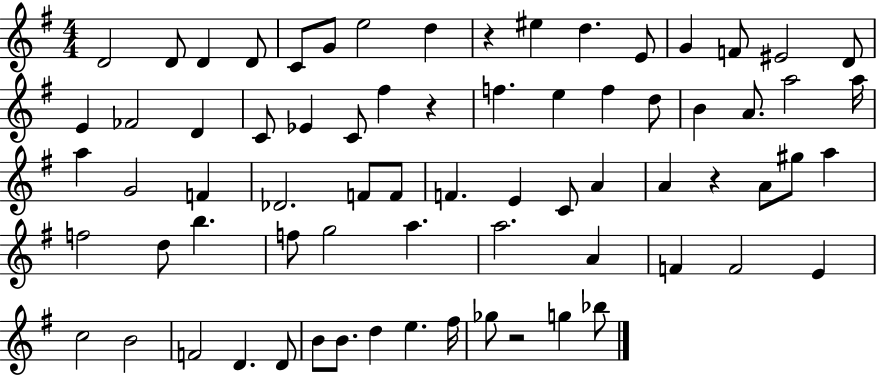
D4/h D4/e D4/q D4/e C4/e G4/e E5/h D5/q R/q E#5/q D5/q. E4/e G4/q F4/e E#4/h D4/e E4/q Fb4/h D4/q C4/e Eb4/q C4/e F#5/q R/q F5/q. E5/q F5/q D5/e B4/q A4/e. A5/h A5/s A5/q G4/h F4/q Db4/h. F4/e F4/e F4/q. E4/q C4/e A4/q A4/q R/q A4/e G#5/e A5/q F5/h D5/e B5/q. F5/e G5/h A5/q. A5/h. A4/q F4/q F4/h E4/q C5/h B4/h F4/h D4/q. D4/e B4/e B4/e. D5/q E5/q. F#5/s Gb5/e R/h G5/q Bb5/e